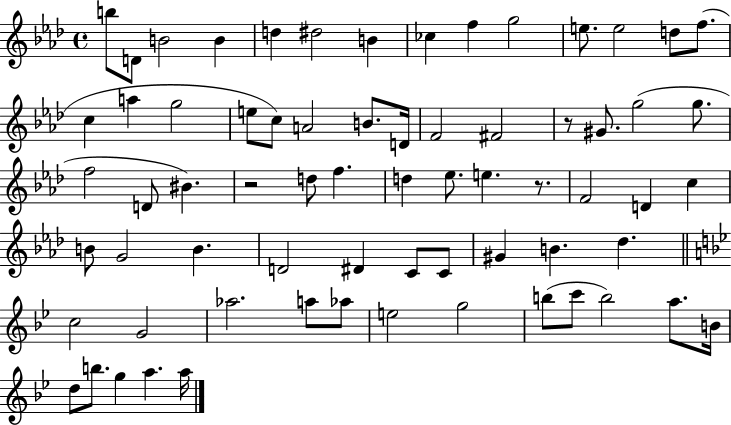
X:1
T:
M:C
L:1/8
K:Ab
=b =D =B4 =B2 | =d2 ^d4 =B2 | _c2 f2 g4 | =e3/2 =e4 =d (f3/2 |
c2 =a2 g4 | =e c) =A4 =B3/2 =D/2 | F4 ^F4 | z ^G3/2 (=g4 =g3/2 |
f4 =D ^B3) | z4 =d f3 | =d2 e3/2 =e3 z3/2 | F4 =D2 c2 |
=B G4 =B3 | =D4 ^D2 C C | ^G2 =B3 d3 ||
K:Bb
c4 G4 | _a6 =a _a | =e4 g4 | (=b c' =b4) a3/2 =B/2 |
d =b3/2 g2 a3 a/2 |]